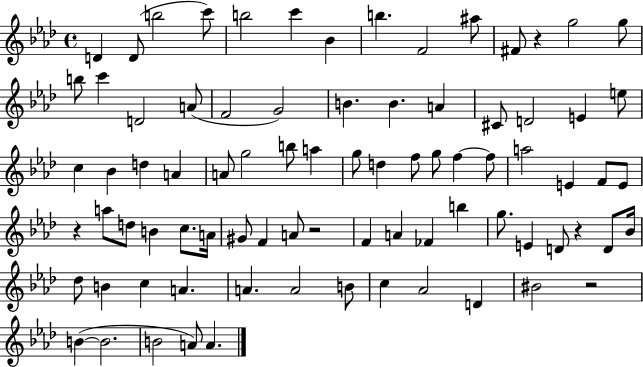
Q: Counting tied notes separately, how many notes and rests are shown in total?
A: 82